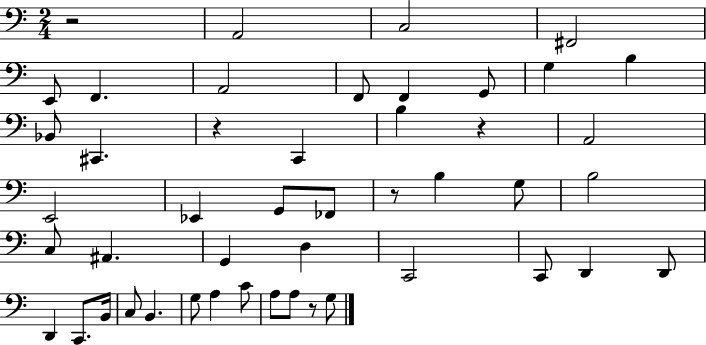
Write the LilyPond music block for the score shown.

{
  \clef bass
  \numericTimeSignature
  \time 2/4
  \key c \major
  r2 | a,2 | c2 | fis,2 | \break e,8 f,4. | a,2 | f,8 f,4 g,8 | g4 b4 | \break bes,8 cis,4. | r4 c,4 | b4 r4 | a,2 | \break e,2 | ees,4 g,8 fes,8 | r8 b4 g8 | b2 | \break c8 ais,4. | g,4 d4 | c,2 | c,8 d,4 d,8 | \break d,4 c,8. b,16 | c8 b,4. | g8 a4 c'8 | a8 a8 r8 g8 | \break \bar "|."
}